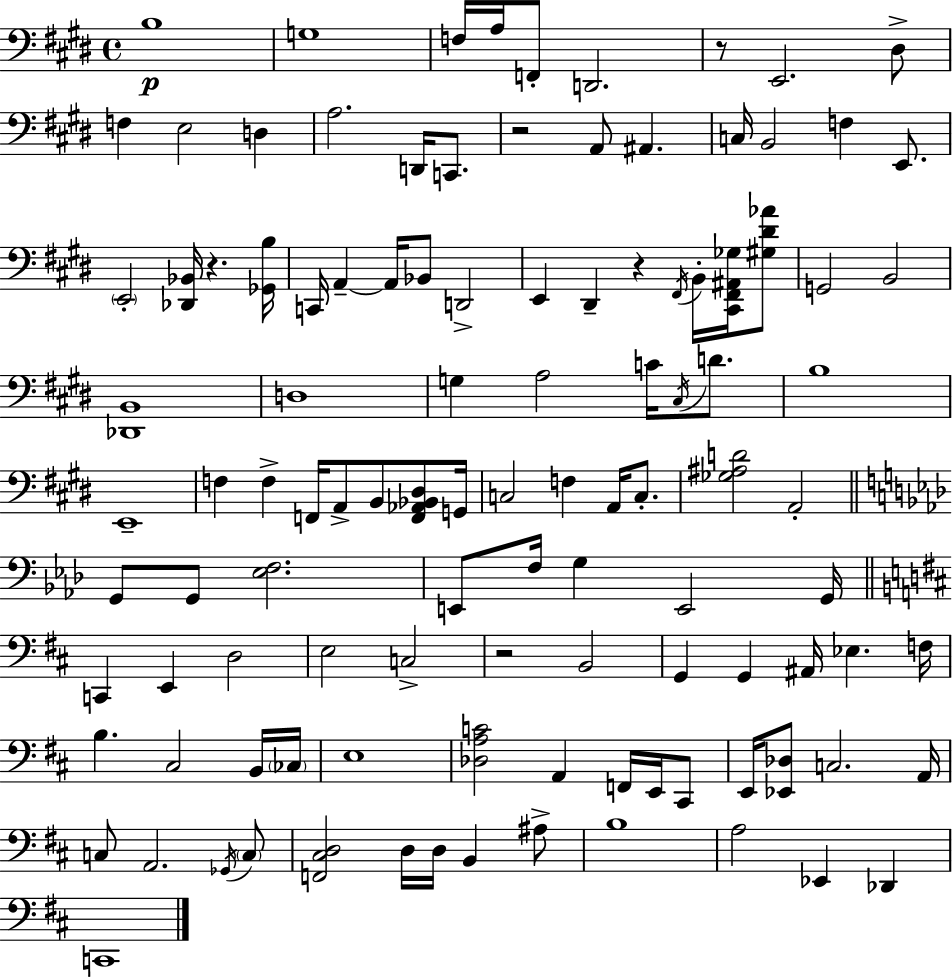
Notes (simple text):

B3/w G3/w F3/s A3/s F2/e D2/h. R/e E2/h. D#3/e F3/q E3/h D3/q A3/h. D2/s C2/e. R/h A2/e A#2/q. C3/s B2/h F3/q E2/e. E2/h [Db2,Bb2]/s R/q. [Gb2,B3]/s C2/s A2/q A2/s Bb2/e D2/h E2/q D#2/q R/q {F#2/s} B2/s [C#2,F#2,A#2,Gb3]/s [G#3,D#4,Ab4]/e G2/h B2/h [Db2,B2]/w D3/w G3/q A3/h C4/s {C#3/s} D4/e. B3/w E2/w F3/q F3/q F2/s A2/e B2/e [F2,Ab2,Bb2,D#3]/e G2/s C3/h F3/q A2/s C3/e. [Gb3,A#3,D4]/h A2/h G2/e G2/e [Eb3,F3]/h. E2/e F3/s G3/q E2/h G2/s C2/q E2/q D3/h E3/h C3/h R/h B2/h G2/q G2/q A#2/s Eb3/q. F3/s B3/q. C#3/h B2/s Cb3/s E3/w [Db3,A3,C4]/h A2/q F2/s E2/s C#2/e E2/s [Eb2,Db3]/e C3/h. A2/s C3/e A2/h. {Gb2/s} C3/e [F2,C#3,D3]/h D3/s D3/s B2/q A#3/e B3/w A3/h Eb2/q Db2/q C2/w